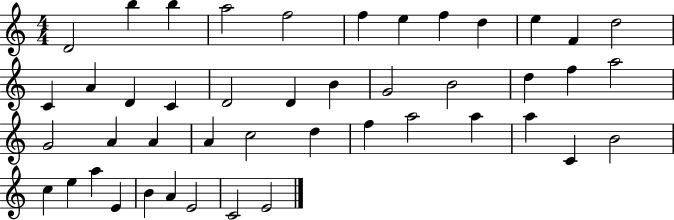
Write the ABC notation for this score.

X:1
T:
M:4/4
L:1/8
K:C
D4 b2 b2 | a4 f4 | f2 e2 f2 d2 | e2 F2 d4 |
C2 A2 D2 C2 | D4 D2 B2 | G4 B4 | d2 f2 a4 |
G4 A2 A2 | A2 c4 d2 | f2 a4 a2 | a2 C2 B4 |
c2 e2 a2 E2 | B2 A2 E4 | C4 E4 |]